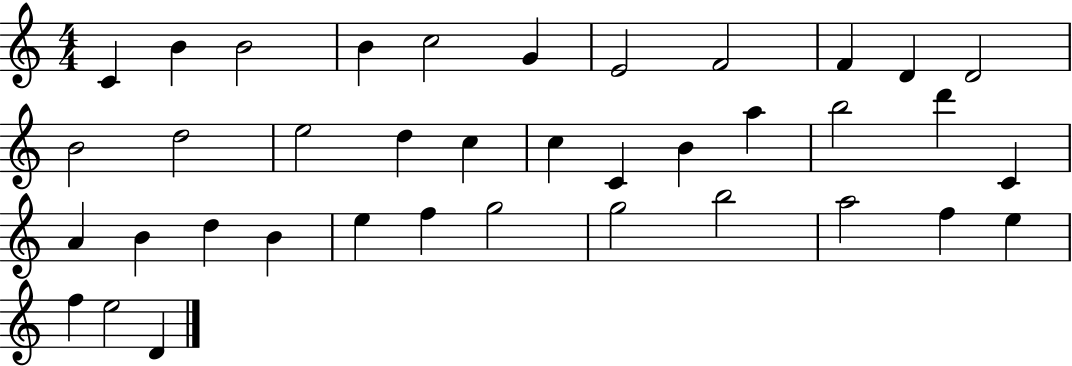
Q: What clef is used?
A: treble